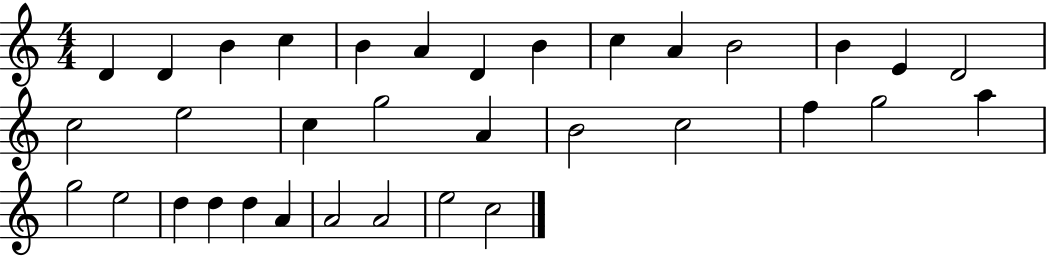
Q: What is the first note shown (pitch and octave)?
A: D4